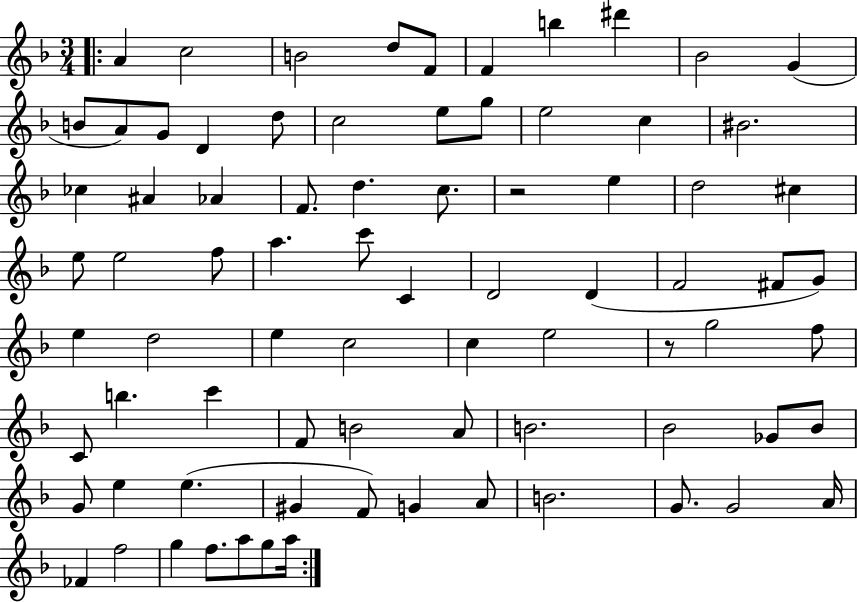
A4/q C5/h B4/h D5/e F4/e F4/q B5/q D#6/q Bb4/h G4/q B4/e A4/e G4/e D4/q D5/e C5/h E5/e G5/e E5/h C5/q B#4/h. Cb5/q A#4/q Ab4/q F4/e. D5/q. C5/e. R/h E5/q D5/h C#5/q E5/e E5/h F5/e A5/q. C6/e C4/q D4/h D4/q F4/h F#4/e G4/e E5/q D5/h E5/q C5/h C5/q E5/h R/e G5/h F5/e C4/e B5/q. C6/q F4/e B4/h A4/e B4/h. Bb4/h Gb4/e Bb4/e G4/e E5/q E5/q. G#4/q F4/e G4/q A4/e B4/h. G4/e. G4/h A4/s Fb4/q F5/h G5/q F5/e. A5/e G5/e A5/s